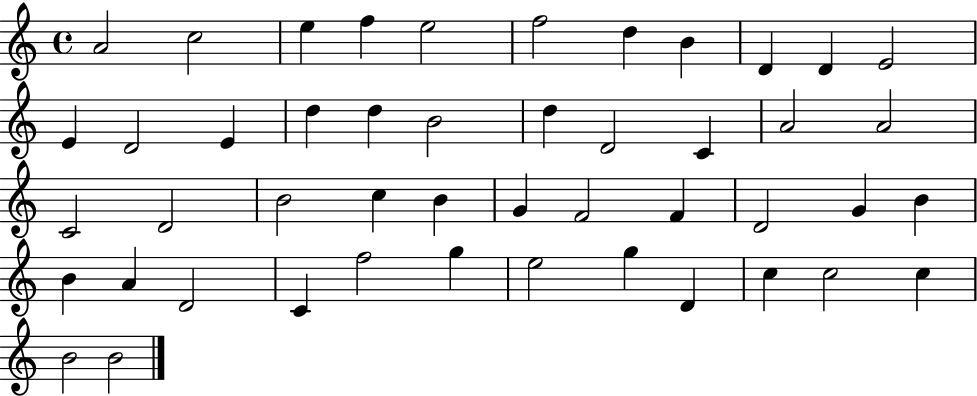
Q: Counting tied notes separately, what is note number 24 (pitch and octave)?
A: D4